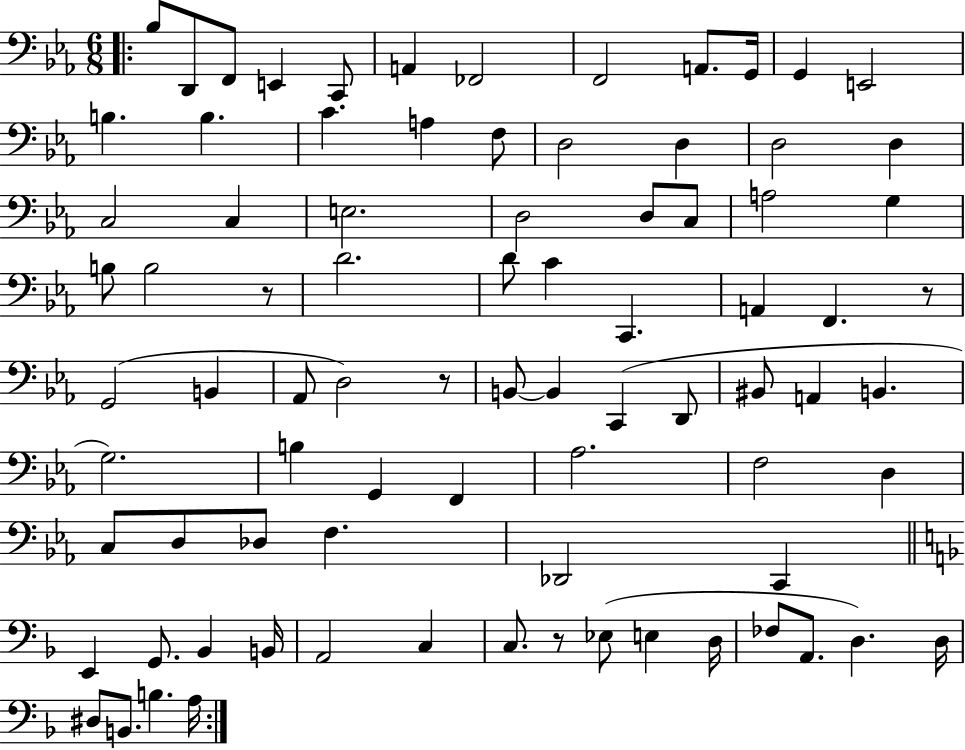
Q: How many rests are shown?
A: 4